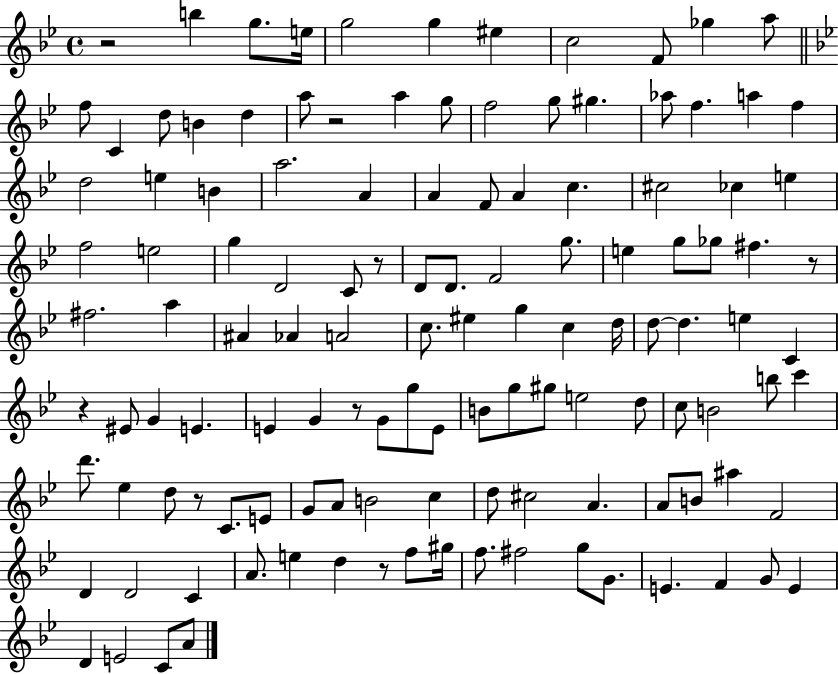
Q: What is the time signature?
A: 4/4